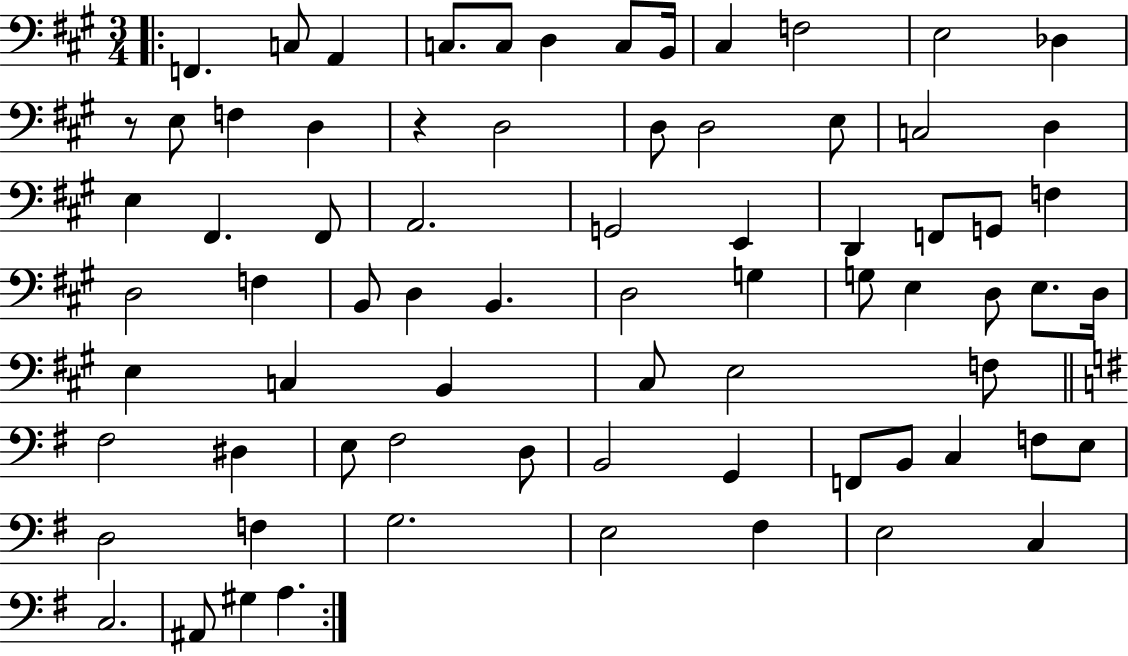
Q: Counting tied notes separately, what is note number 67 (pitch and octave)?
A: E3